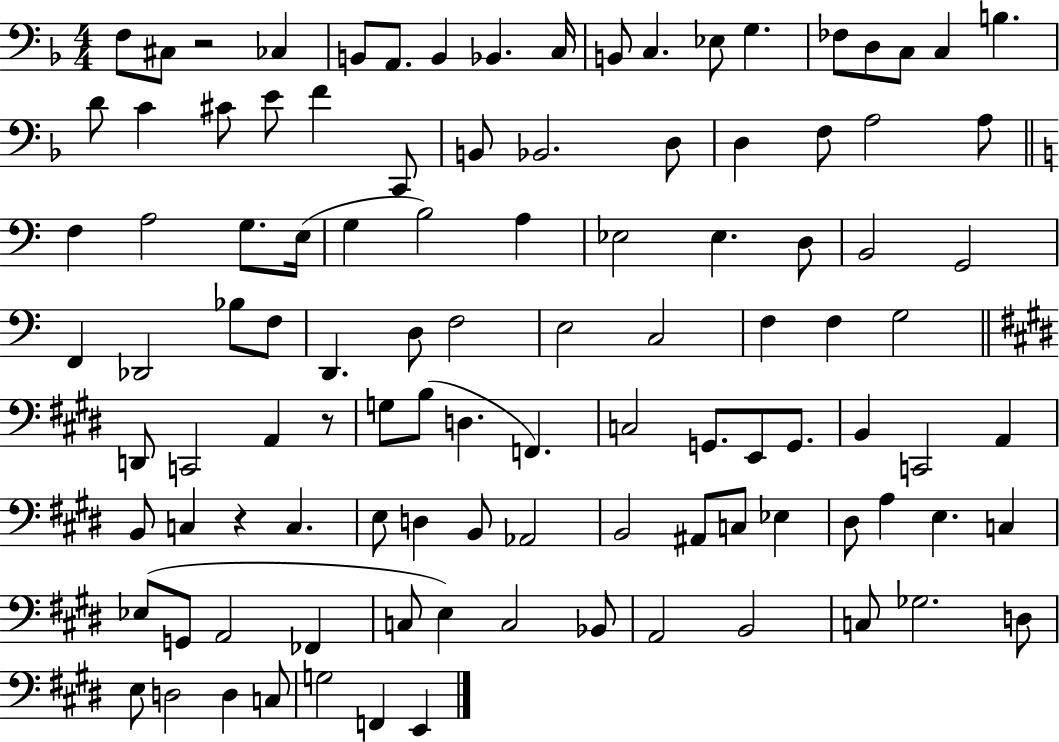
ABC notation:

X:1
T:
M:4/4
L:1/8
K:F clef=bass
F, ^C, z4 _C,2 | =B,, A,,3/2 =B,,2 _B,,3 C,/2 | =B,, C,3 _E, G,3 | _F, D, C, C,2 =B,3 |
D C2 ^C E F2 =C,, | =B,, _B,,6 D, | D,2 F, A,4 A, ||
K:C clef=bass
F,2 A,4 G,3/2 (E,/2 | G,2 B,4) A,2 | _E,4 _E,3 D, | B,,4 G,,4 |
F,,2 _D,,4 _B, F, | D,,3 D, F,4 | E,4 C,4 | F,2 F,2 G,4 ||
K:E clef=bass
=D,, =C,,4 A,,2 z | =G, (B, =D,3 =F,,3) | =C,4 =G,,3/2 E,, =G,,3/2 | B,,2 =C,,4 A,,2 |
B,, =C,2 z2 =C,3 | E, =D,2 B,, _A,,4 | B,,4 ^A,, =C, _E,2 | D, A,2 E,3 =C,2 |
(_E, =G,, A,,4 _F,,2 | =C, E,2) =C,4 _B,, | A,,4 B,,4 | =C, _G,6 =D, |
E, =D,4 =D,2 =C, | =G,4 =F,,2 E,,2 |]